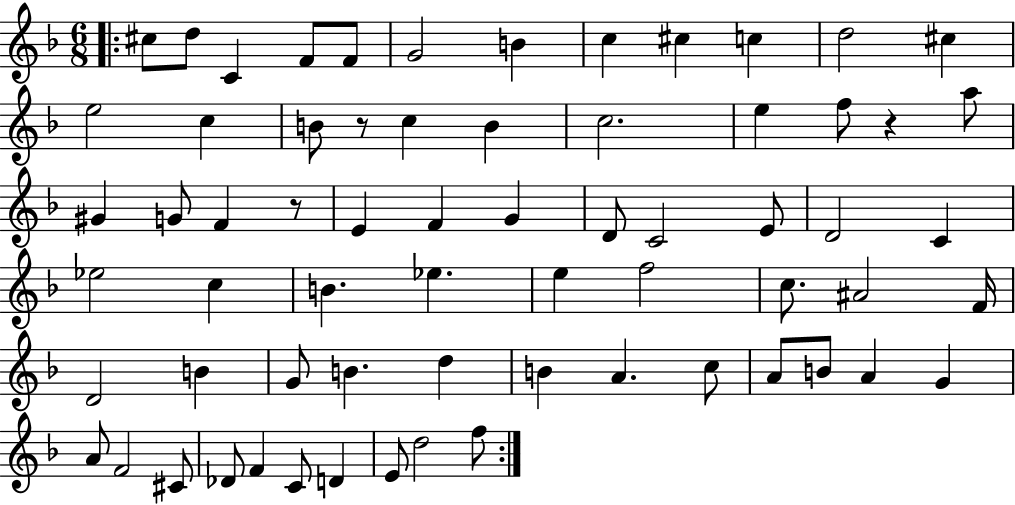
{
  \clef treble
  \numericTimeSignature
  \time 6/8
  \key f \major
  \repeat volta 2 { \bar ".|:" cis''8 d''8 c'4 f'8 f'8 | g'2 b'4 | c''4 cis''4 c''4 | d''2 cis''4 | \break e''2 c''4 | b'8 r8 c''4 b'4 | c''2. | e''4 f''8 r4 a''8 | \break gis'4 g'8 f'4 r8 | e'4 f'4 g'4 | d'8 c'2 e'8 | d'2 c'4 | \break ees''2 c''4 | b'4. ees''4. | e''4 f''2 | c''8. ais'2 f'16 | \break d'2 b'4 | g'8 b'4. d''4 | b'4 a'4. c''8 | a'8 b'8 a'4 g'4 | \break a'8 f'2 cis'8 | des'8 f'4 c'8 d'4 | e'8 d''2 f''8 | }
}